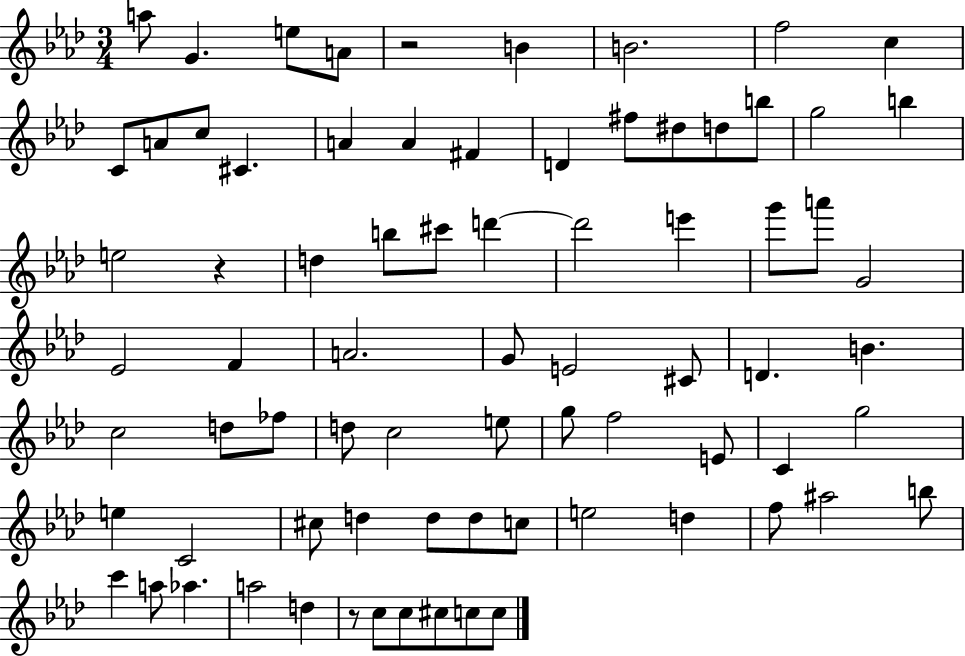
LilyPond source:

{
  \clef treble
  \numericTimeSignature
  \time 3/4
  \key aes \major
  a''8 g'4. e''8 a'8 | r2 b'4 | b'2. | f''2 c''4 | \break c'8 a'8 c''8 cis'4. | a'4 a'4 fis'4 | d'4 fis''8 dis''8 d''8 b''8 | g''2 b''4 | \break e''2 r4 | d''4 b''8 cis'''8 d'''4~ | d'''2 e'''4 | g'''8 a'''8 g'2 | \break ees'2 f'4 | a'2. | g'8 e'2 cis'8 | d'4. b'4. | \break c''2 d''8 fes''8 | d''8 c''2 e''8 | g''8 f''2 e'8 | c'4 g''2 | \break e''4 c'2 | cis''8 d''4 d''8 d''8 c''8 | e''2 d''4 | f''8 ais''2 b''8 | \break c'''4 a''8 aes''4. | a''2 d''4 | r8 c''8 c''8 cis''8 c''8 c''8 | \bar "|."
}